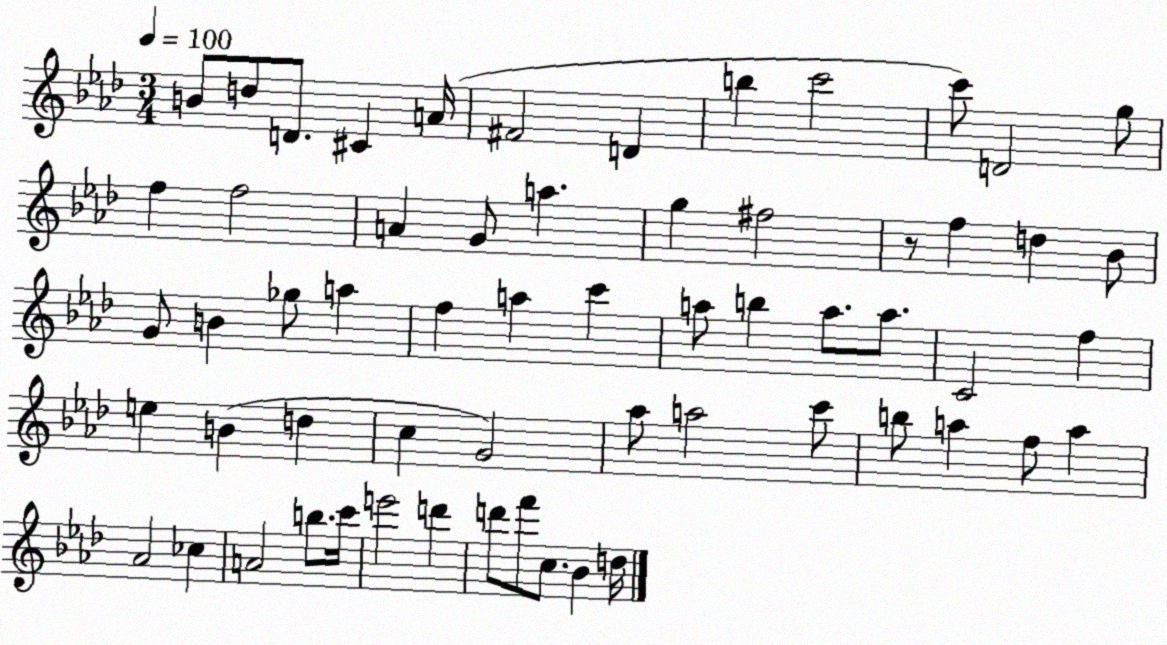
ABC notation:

X:1
T:
M:3/4
L:1/8
Q:1/4=100
K:Ab
=B =d =D3/2 ^C2 (=A/2 | ^F4 =D2 | =b2 c'4 | c') =D4 g |
f2 f4 | =A2 G =a3 | g2 ^f4 | z f2 =d2 B |
G =B2 _g =a2 | f2 =a2 c'2 | =a =b2 =a3/2 =a3/2 | C4 f2 |
=e2 (=B2 =d2 | c2 G4) | a =a4 c' | =b =a2 f =a2 |
A4 _c2 | =A4 =b3/2 c'/2 | =e'4 =d'2 | =d' f' c3/2 B2 =d/2 |]